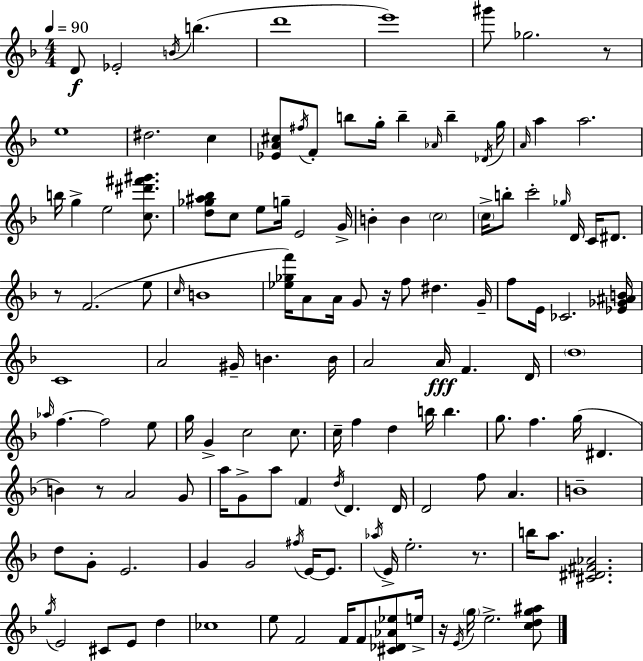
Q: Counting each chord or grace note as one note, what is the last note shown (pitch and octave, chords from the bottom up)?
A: [C5,D5,G5,A#5]